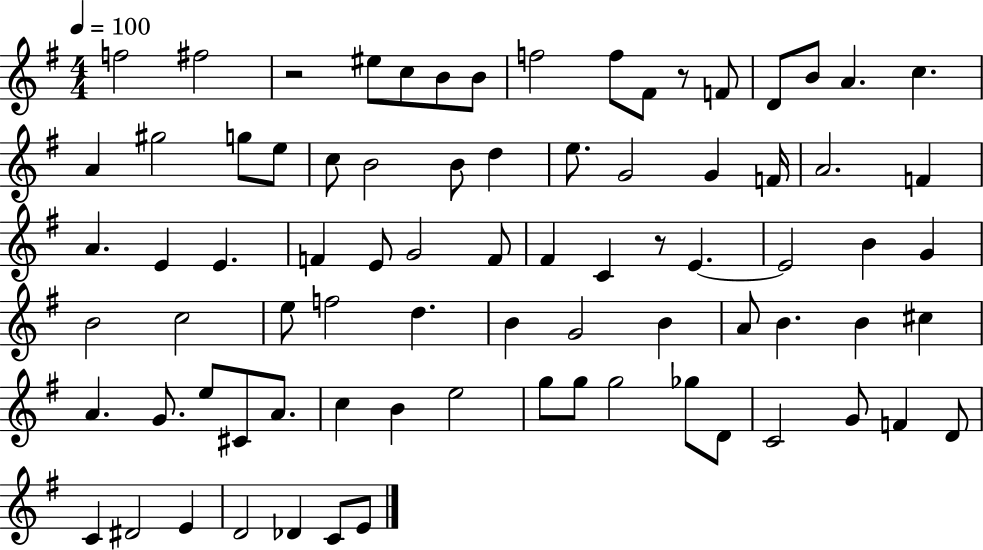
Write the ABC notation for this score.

X:1
T:
M:4/4
L:1/8
Q:1/4=100
K:G
=f4 ^f4 | z4 ^e c B B | =f4 =f ^F z =F | D B A3 c3 |
A2 ^g4 =g e | c B4 B d2 | e3/2 G4 G2 =F/2 | A6 =F2 |
A3 E2 E3 | =F2 E G4 =F | F2 C2 z E3- | E4 B2 G2 |
B4 c4 | e =f4 d3 | B2 G4 B2 | A B3 B2 ^c2 |
A3 G3/2 e ^C A3/2 | c2 B2 e4 | g g g4 _g D | C4 G =F2 D |
C2 ^D4 E2 | D4 _D2 C E |]